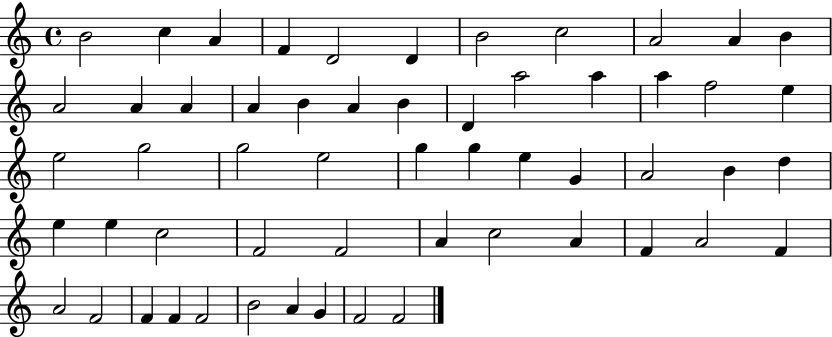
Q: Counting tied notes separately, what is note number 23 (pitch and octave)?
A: F5